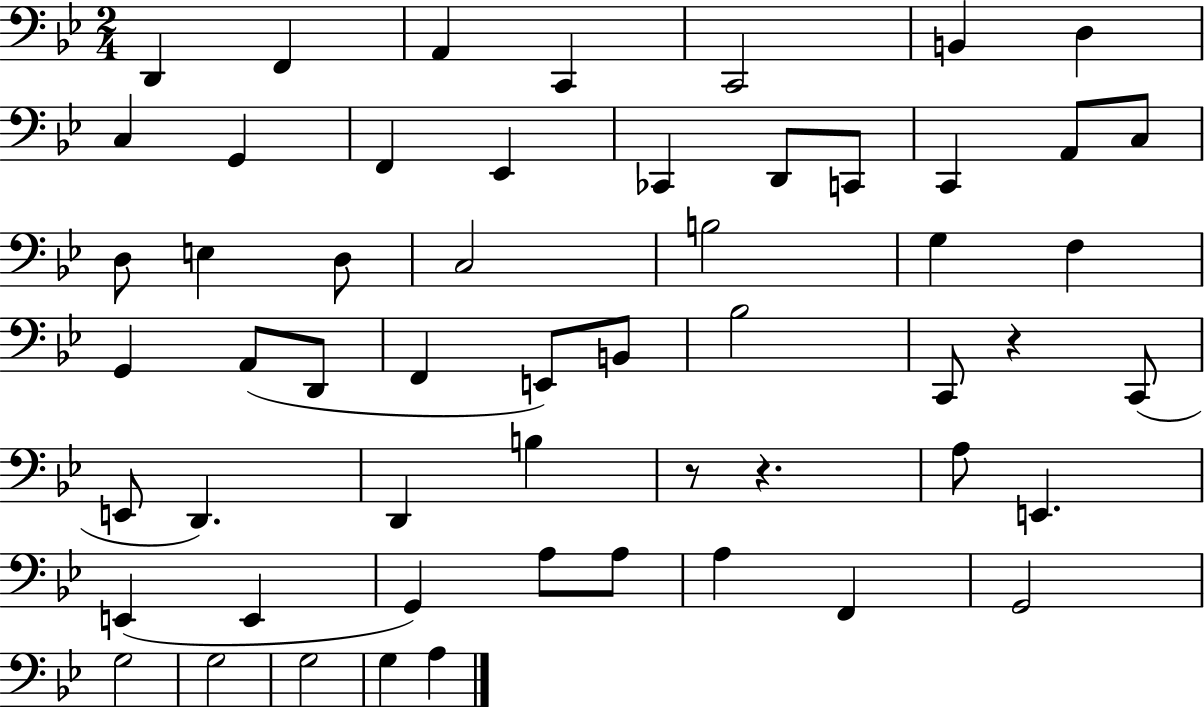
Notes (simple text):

D2/q F2/q A2/q C2/q C2/h B2/q D3/q C3/q G2/q F2/q Eb2/q Cb2/q D2/e C2/e C2/q A2/e C3/e D3/e E3/q D3/e C3/h B3/h G3/q F3/q G2/q A2/e D2/e F2/q E2/e B2/e Bb3/h C2/e R/q C2/e E2/e D2/q. D2/q B3/q R/e R/q. A3/e E2/q. E2/q E2/q G2/q A3/e A3/e A3/q F2/q G2/h G3/h G3/h G3/h G3/q A3/q